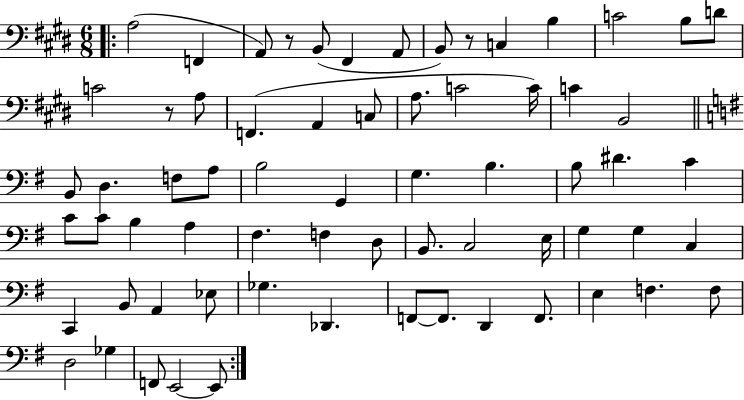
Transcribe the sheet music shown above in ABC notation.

X:1
T:
M:6/8
L:1/8
K:E clef=bass
|: (A,4 =F,,2 | A,,) z (B,, F,,2 A,, | B,,) z =C,2 B,2 | =C4 B, =D |
=C4 z A, | (=F,,3 A,,2 =C, | A,3/2 =C4 =C/2) | =C2 B,,4 ||
K:G clef=bass
B,, D,3 =F, A, | B,4 G,,2 | G,3 B,3 | B, ^D3 C2 |
C C B,2 A,2 | F,3 =F,2 D, | B,,3/2 C,4 E,/2 | G,2 G,2 C,2 |
C,,2 B,, A,,2 _E, | _G,3 _D,,3 | =F,,- =F,,3/2 D,,2 =F,,3/2 | E,2 =F,3 =F, |
D,4 _G,2 | =F,, E,,4- E,, :|